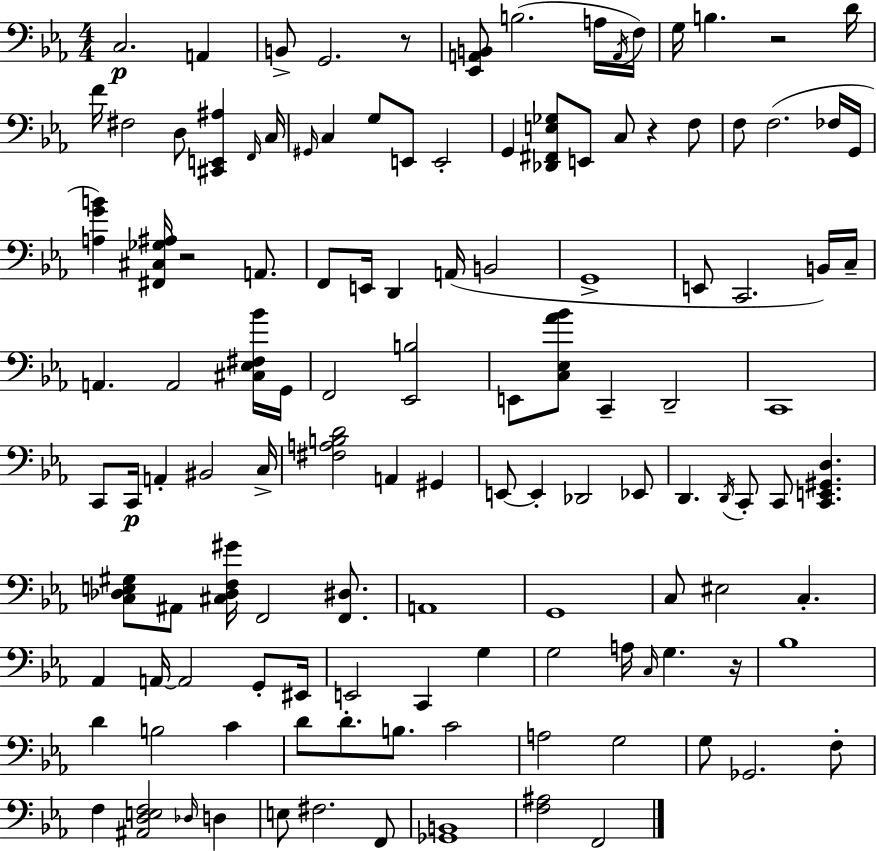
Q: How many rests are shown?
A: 5